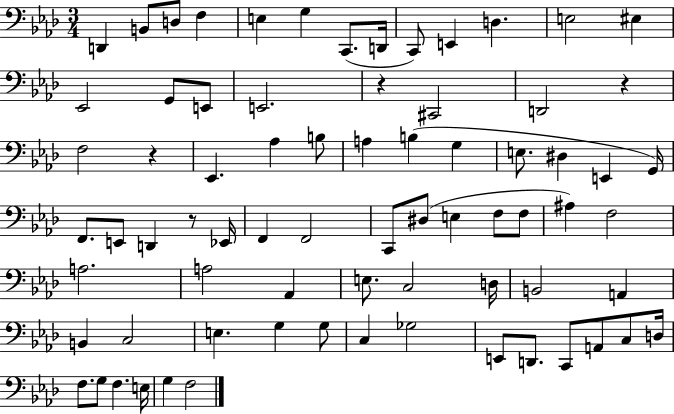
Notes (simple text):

D2/q B2/e D3/e F3/q E3/q G3/q C2/e. D2/s C2/e E2/q D3/q. E3/h E#3/q Eb2/h G2/e E2/e E2/h. R/q C#2/h D2/h R/q F3/h R/q Eb2/q. Ab3/q B3/e A3/q B3/q G3/q E3/e. D#3/q E2/q G2/s F2/e. E2/e D2/q R/e Eb2/s F2/q F2/h C2/e D#3/e E3/q F3/e F3/e A#3/q F3/h A3/h. A3/h Ab2/q E3/e. C3/h D3/s B2/h A2/q B2/q C3/h E3/q. G3/q G3/e C3/q Gb3/h E2/e D2/e. C2/e A2/e C3/e D3/s F3/e. G3/e F3/q. E3/s G3/q F3/h